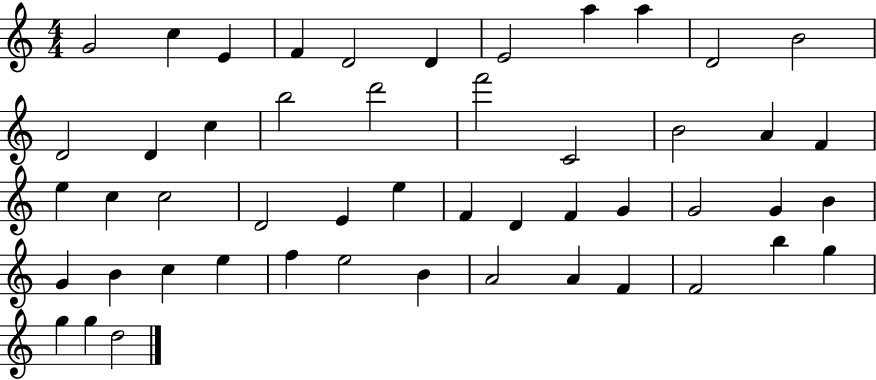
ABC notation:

X:1
T:
M:4/4
L:1/8
K:C
G4 c2 E2 | F2 D4 D2 | E4 a2 a2 | D4 B4 |
D4 D2 c2 | b4 d'4 | f'4 C4 | B4 A2 F2 |
e2 c2 c4 | D4 E2 e2 | F2 D2 F2 G2 | G4 G2 B2 |
G2 B2 c2 e2 | f2 e4 B2 | A4 A2 F2 | F4 b2 g2 |
g2 g2 d4 |]